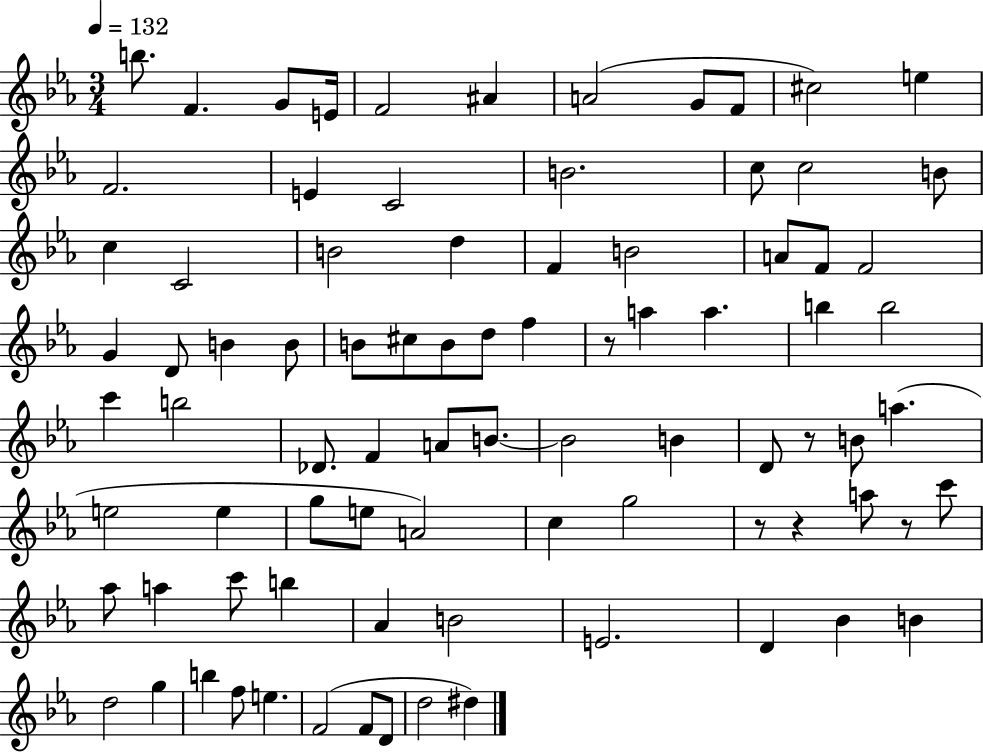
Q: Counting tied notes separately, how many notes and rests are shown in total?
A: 85